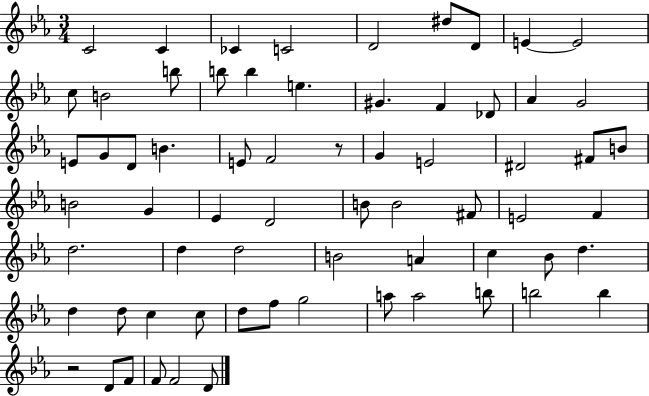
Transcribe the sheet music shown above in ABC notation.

X:1
T:
M:3/4
L:1/8
K:Eb
C4 C2 | _C2 =C4 | D4 ^d =D | =E2- =E4 |
c =B4 =b | =b =b2 =e3 | ^G3 F2 _D | A2 G4 |
=E G D =B3 | =E F4 z | G2 =E4 | ^D4 ^F =B |
=B4 G2 | E2 D4 | =B =B4 ^F | =E4 F2 |
d6 | d2 d4 | =B4 =A2 | c2 B d3 |
d2 d c2 c | d f g4 | =a =a4 =b | =b4 =b2 |
z4 D F | F F4 D |]